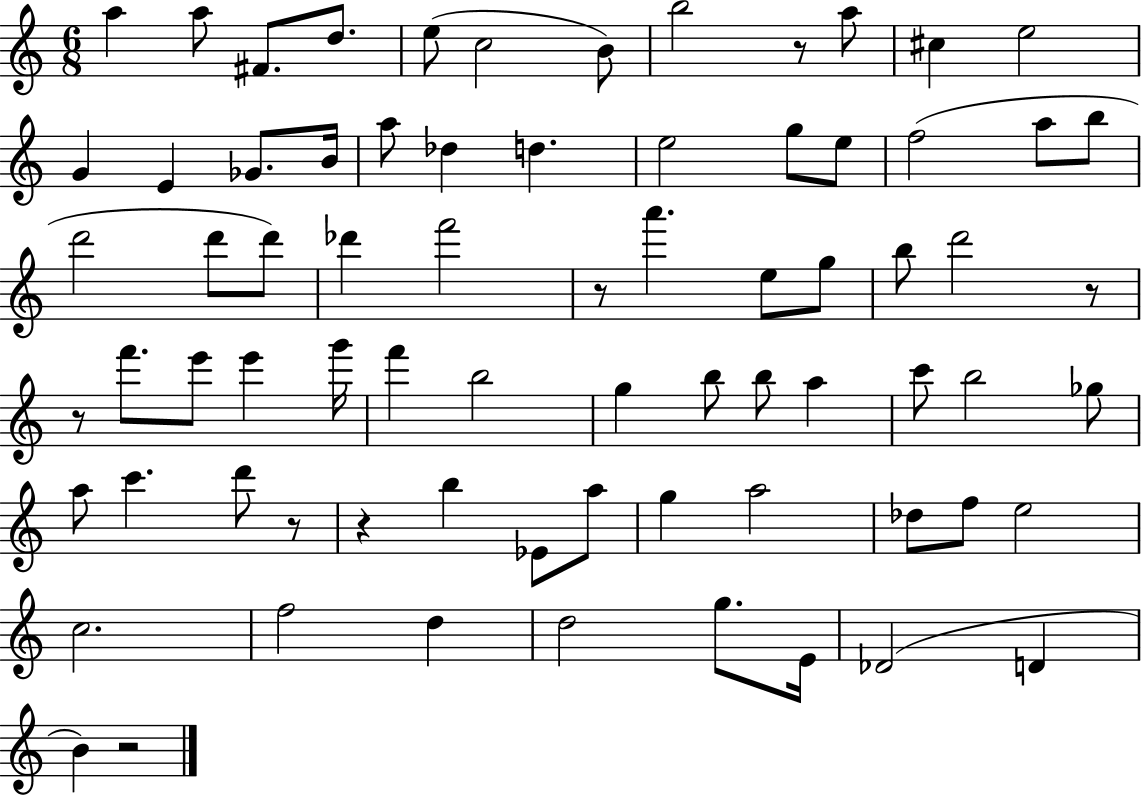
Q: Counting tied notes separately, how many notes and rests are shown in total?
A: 74